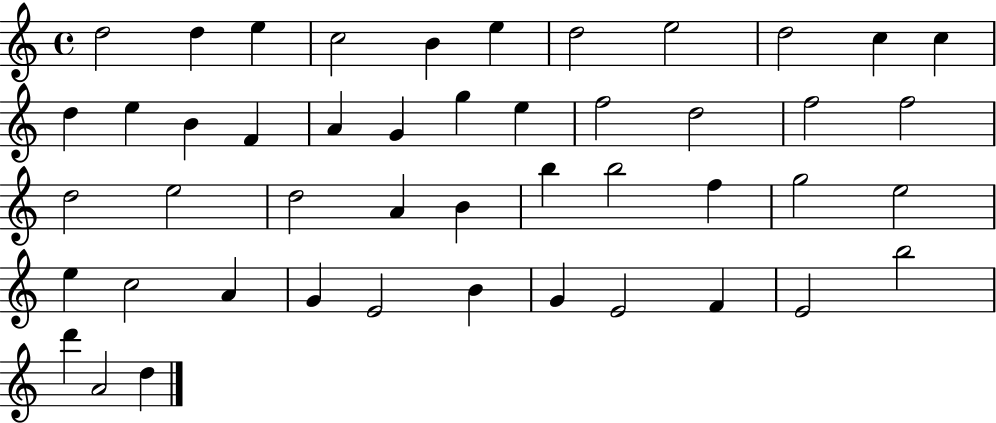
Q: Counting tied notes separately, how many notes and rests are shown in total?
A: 47